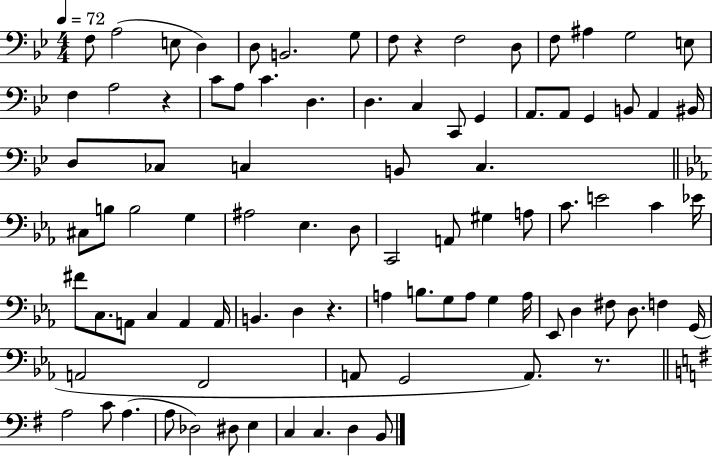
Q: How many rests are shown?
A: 4